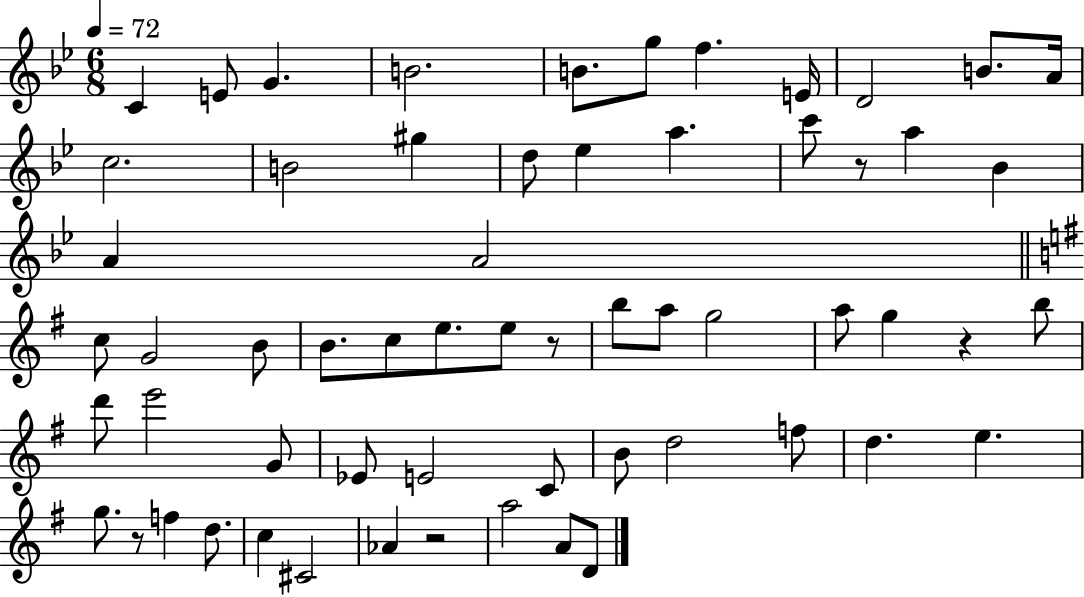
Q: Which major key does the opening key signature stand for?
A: Bb major